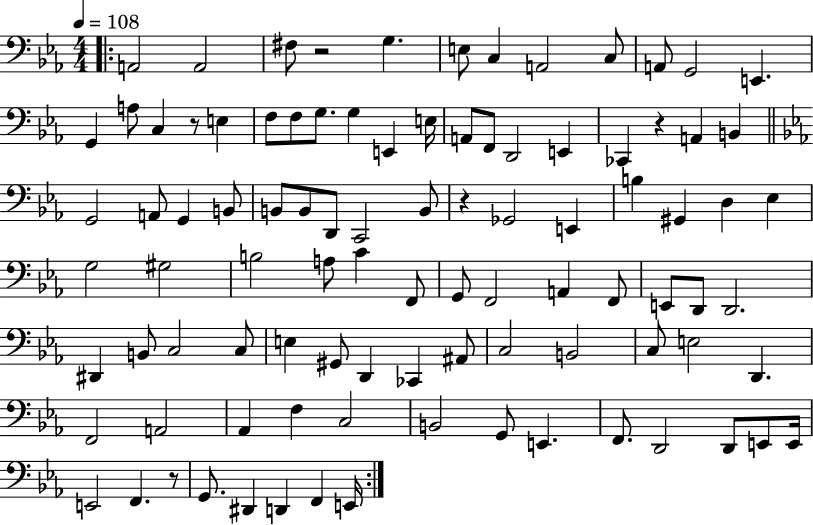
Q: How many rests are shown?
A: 5